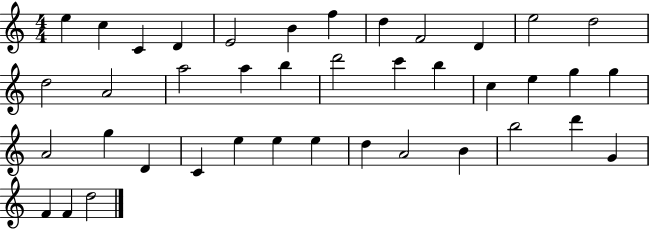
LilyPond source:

{
  \clef treble
  \numericTimeSignature
  \time 4/4
  \key c \major
  e''4 c''4 c'4 d'4 | e'2 b'4 f''4 | d''4 f'2 d'4 | e''2 d''2 | \break d''2 a'2 | a''2 a''4 b''4 | d'''2 c'''4 b''4 | c''4 e''4 g''4 g''4 | \break a'2 g''4 d'4 | c'4 e''4 e''4 e''4 | d''4 a'2 b'4 | b''2 d'''4 g'4 | \break f'4 f'4 d''2 | \bar "|."
}